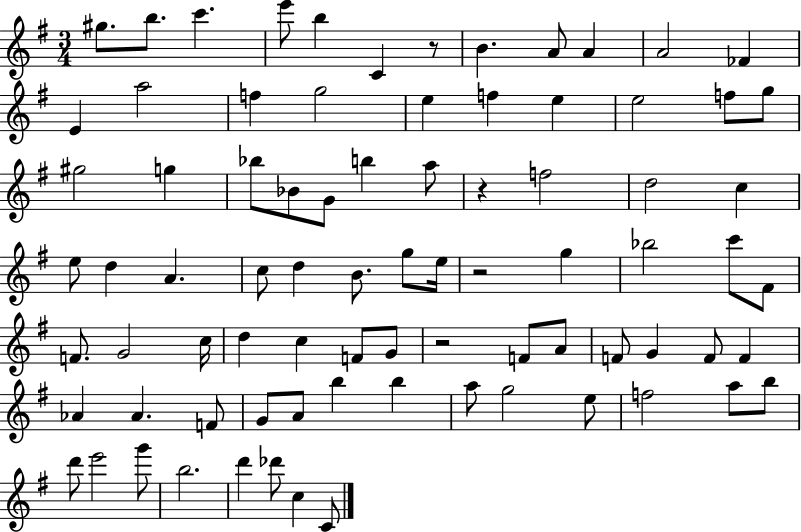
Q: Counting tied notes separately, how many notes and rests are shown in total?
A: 81